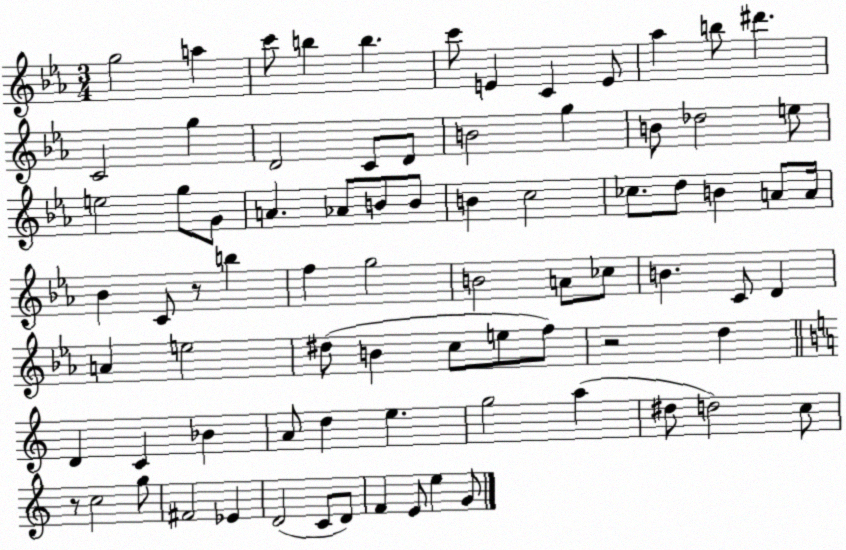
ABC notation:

X:1
T:
M:3/4
L:1/8
K:Eb
g4 =a2 | c' =b2 =b3 | c' =E2 C2 =E | a2 =b ^d'3 |
C4 g2 | D4 C D | =B4 g2 | =B _d4 =e |
=e4 g G | =A3 _A =B =B | =B2 c4 | _c3/2 d =B2 =A =A/2 |
B2 C z =b2 | f2 g4 | =B4 =A _c | =B3 C D2 |
=A2 =e4 | (^d =B2 c =e f) | z4 d2 ||
K:Am
D2 C2 _B2 | A d2 e3 | g4 (a2 | ^d =d4) c |
z c4 g | ^F4 _E2 | (D4 C D) | F2 E e2 G |]